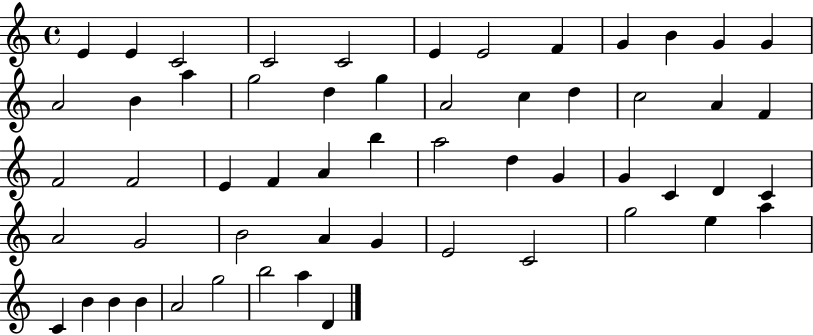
X:1
T:
M:C
L:1/8
K:C
E2 E2 C4 | C4 C4 | E2 E4 F2 | G2 B2 G2 G2 |
A4 B2 a2 | g4 d2 g2 | A4 c2 d2 | c4 A2 F2 |
F4 F4 | E2 F2 A2 b2 | a4 d2 G2 | G2 C2 D2 C2 |
A4 G4 | B4 A2 G2 | E4 C4 | g4 e2 a2 |
C2 B2 B2 B2 | A4 g4 | b4 a2 D2 |]